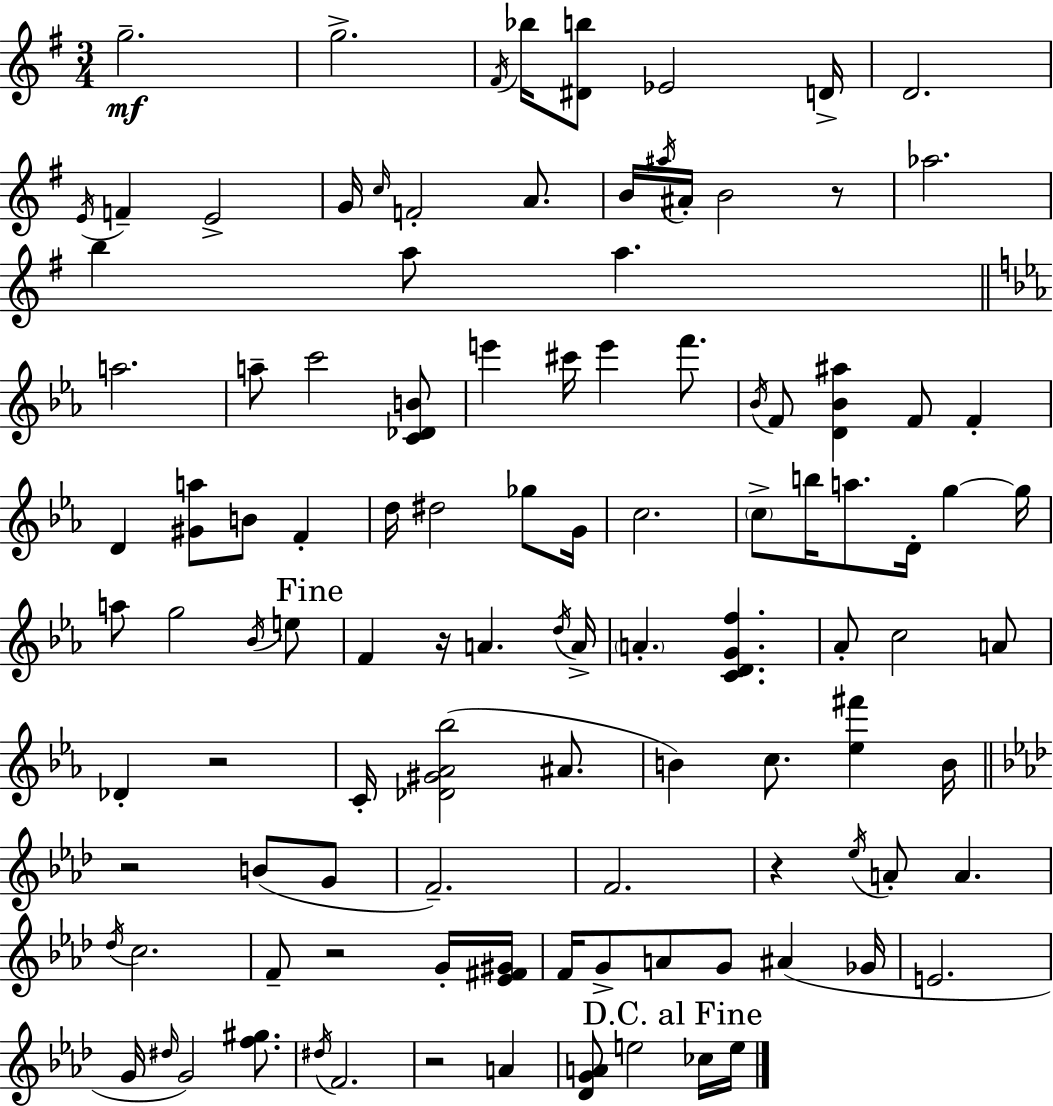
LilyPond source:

{
  \clef treble
  \numericTimeSignature
  \time 3/4
  \key g \major
  g''2.--\mf | g''2.-> | \acciaccatura { fis'16 } bes''16 <dis' b''>8 ees'2 d'16-> | d'2. | \break \acciaccatura { e'16 } f'4-- e'2-> | g'16 \grace { c''16 } f'2-. a'8. | b'16 \acciaccatura { ais''16 } ais'16-. b'2 r8 | aes''2. | \break b''4 a''8 a''4. | \bar "||" \break \key c \minor a''2. | a''8-- c'''2 <c' des' b'>8 | e'''4 cis'''16 e'''4 f'''8. | \acciaccatura { bes'16 } f'8 <d' bes' ais''>4 f'8 f'4-. | \break d'4 <gis' a''>8 b'8 f'4-. | d''16 dis''2 ges''8 g'16 | c''2. | \parenthesize c''8-> b''16 a''8. d'16-. g''4~ g''16 | \break a''8 g''2 \acciaccatura { bes'16 } e''8 | \once \override Score.RehearsalMark.break-visibility = #begin-of-line-invisible \once \override Score.RehearsalMark.self-alignment-X = #RIGHT \mark "Fine" f'4 r16 a'4. \acciaccatura { d''16 } a'16-> | \parenthesize a'4.-. <c' d' g' f''>4. | aes'8-. c''2 a'8 | \break des'4-. r2 | c'16-. <des' gis' aes' bes''>2( ais'8. | b'4) c''8. <ees'' fis'''>4 b'16 | \bar "||" \break \key aes \major r2 b'8( g'8 | f'2.--) | f'2. | r4 \acciaccatura { ees''16 } a'8-. a'4. | \break \acciaccatura { des''16 } c''2. | f'8-- r2 g'16-. <ees' fis' gis'>16 | f'16 g'8-> a'8 g'8 ais'4( ges'16 | e'2. | \break g'16 \grace { dis''16 }) g'2 <f'' gis''>8. | \acciaccatura { dis''16 } f'2. | r2 a'4 | <des' g' a'>8 e''2 ces''16 e''16 | \break \once \override Score.RehearsalMark.break-visibility = #begin-of-line-invisible \once \override Score.RehearsalMark.self-alignment-X = #RIGHT \mark "D.C. al Fine" \bar "|."
}